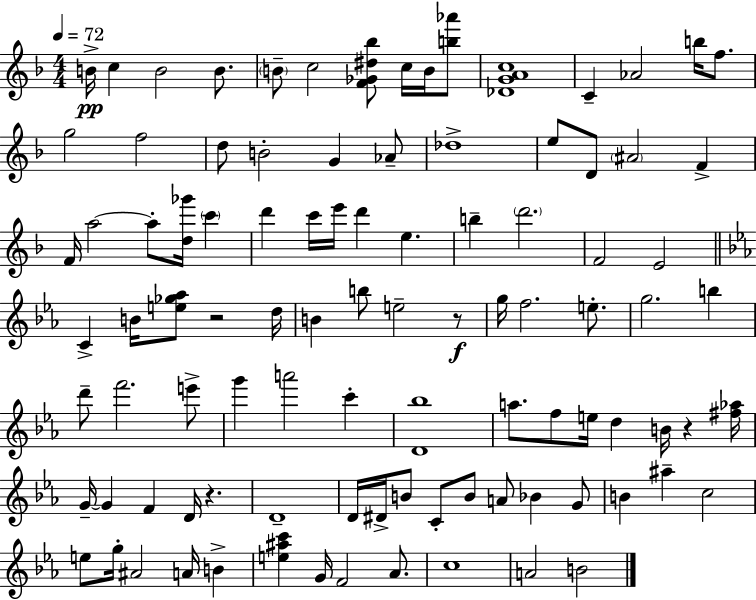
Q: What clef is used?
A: treble